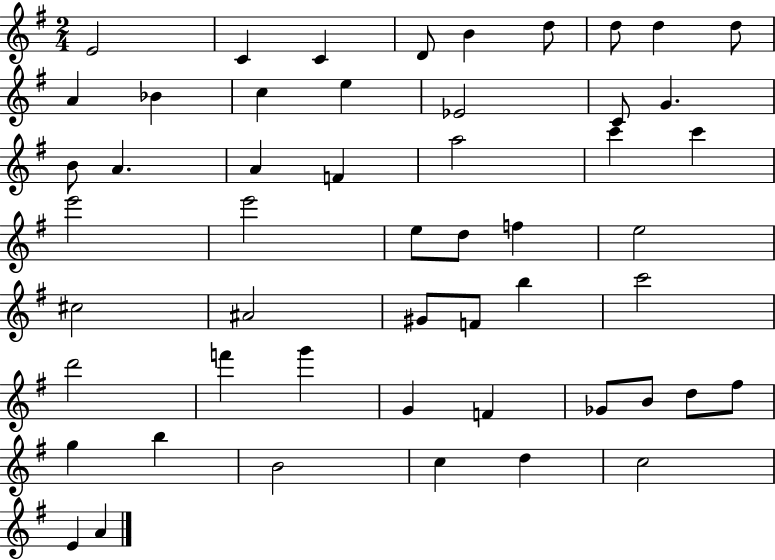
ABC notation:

X:1
T:
M:2/4
L:1/8
K:G
E4 | C2 C2 | D B2 d | d d2 d |
A2 _B2 | c2 e2 | _E4 | C G3 |
B A3 | A2 =F2 | a4 | c'2 c'2 |
e'4 | e'4 | e d =f2 | e4 |
^c4 | ^A4 | ^G =F b2 | c'4 |
d'4 | =f'2 g'2 | G2 =F2 | _G B d f |
g2 b2 | B4 | c2 d2 | c4 |
E2 A2 |]